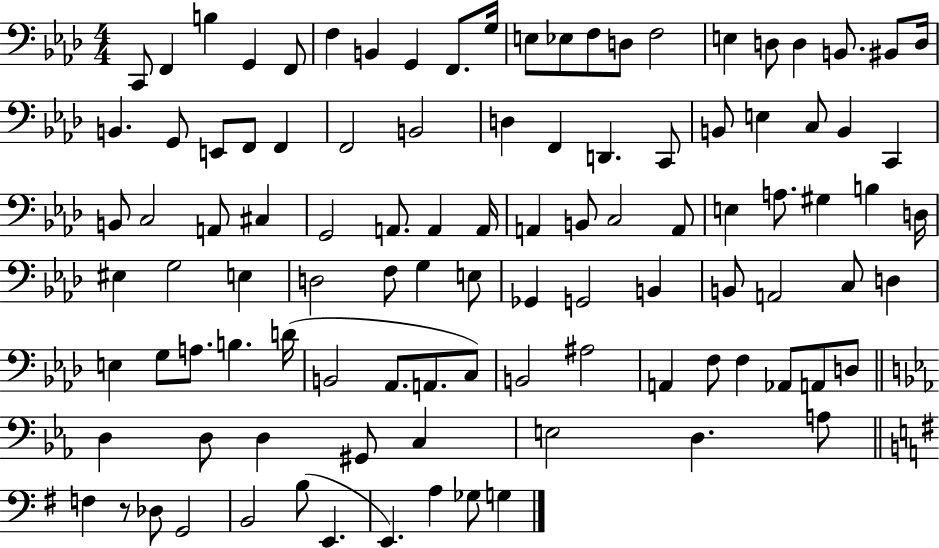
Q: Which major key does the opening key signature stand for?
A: Ab major